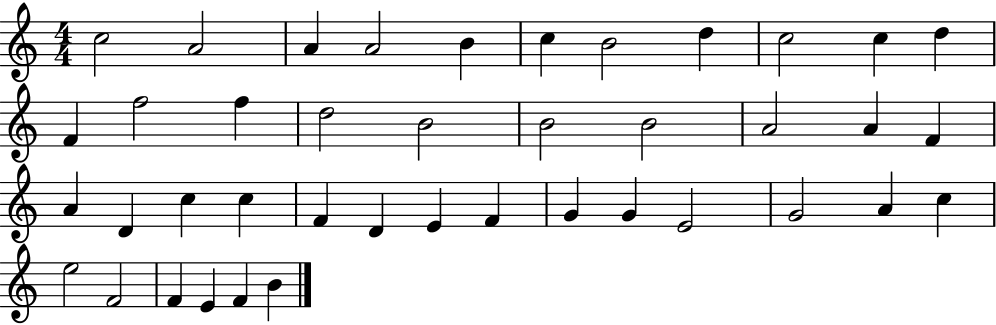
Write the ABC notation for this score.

X:1
T:
M:4/4
L:1/8
K:C
c4 A4 | A2 A4 B2 | c2 B4 d2 | c4 c2 d2 |
F2 f4 f2 | d4 B4 | B4 B4 | A4 A2 F2 |
A2 D2 c2 c2 | F2 D2 E2 F2 | G2 G2 E4 | G4 A2 c2 |
e4 F4 | F2 E2 F2 B2 |]